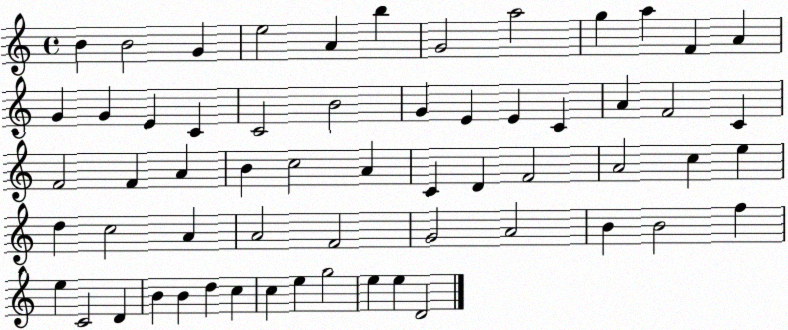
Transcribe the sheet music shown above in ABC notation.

X:1
T:
M:C
L:1/8
K:C
B2 B4 G2 | e4 A2 b2 | G4 a4 | g2 a2 F2 A2 |
G2 G2 E2 C2 | C4 B4 | G2 E2 E2 C2 | A2 F4 C2 |
F4 F2 A2 | B2 c4 A2 | C2 D2 F4 | A4 c2 e2 |
d2 c4 A2 | A4 F4 | G4 A4 | B2 B4 f2 |
e2 C4 D2 | B2 B2 d2 c2 | c2 e2 g4 | e2 e2 D4 |]